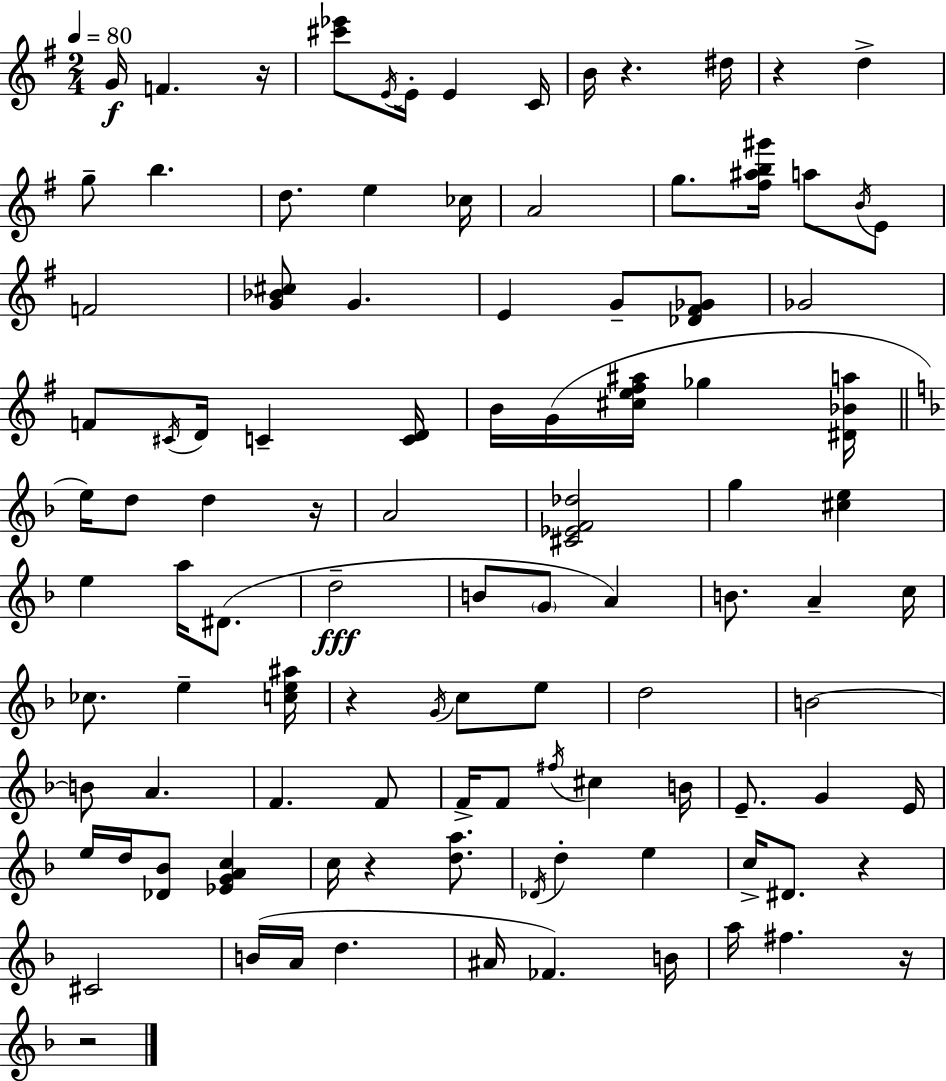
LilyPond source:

{
  \clef treble
  \numericTimeSignature
  \time 2/4
  \key g \major
  \tempo 4 = 80
  g'16\f f'4. r16 | <cis''' ees'''>8 \acciaccatura { e'16 } e'16-. e'4 c'16 | b'16 r4. dis''16 | r4 d''4-> | \break g''8-- b''4. | d''8. e''4 ces''16 | a'2 | g''8. <fis'' ais'' b'' gis'''>16 a''8 \acciaccatura { b'16 } e'8 | \break f'2 | <g' bes' cis''>8 g'4. | e'4 g'8-- <des' fis' ges'>8 | ges'2 | \break f'8 \acciaccatura { cis'16 } d'16 c'4-- <c' d'>16 | b'16 g'16( <cis'' e'' fis'' ais''>16 ges''4 <dis' bes' a''>16 | \bar "||" \break \key f \major e''16) d''8 d''4 r16 | a'2 | <cis' ees' f' des''>2 | g''4 <cis'' e''>4 | \break e''4 a''16 dis'8.( | d''2--\fff | b'8 \parenthesize g'8 a'4) | b'8. a'4-- c''16 | \break ces''8. e''4-- <c'' e'' ais''>16 | r4 \acciaccatura { g'16 } c''8 e''8 | d''2 | b'2~ | \break b'8 a'4. | f'4. f'8 | f'16-> f'8 \acciaccatura { fis''16 } cis''4 b'16 | e'8.-- g'4 e'16 | \break e''16 d''16 <des' bes'>8 <ees' g' a' c''>4 | c''16 r4 <d'' a''>8. | \acciaccatura { des'16 } d''4-. e''4 | c''16-> dis'8. r4 | \break cis'2 | b'16( a'16 d''4. | ais'16 fes'4.) b'16 | a''16 fis''4. r16 | \break r2 | \bar "|."
}